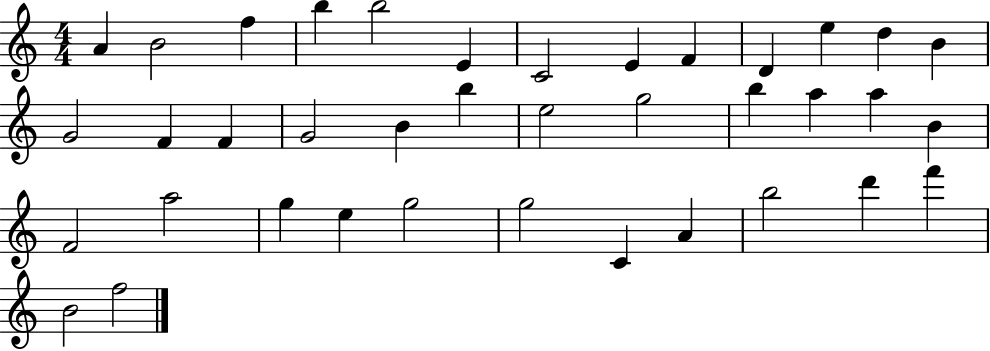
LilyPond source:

{
  \clef treble
  \numericTimeSignature
  \time 4/4
  \key c \major
  a'4 b'2 f''4 | b''4 b''2 e'4 | c'2 e'4 f'4 | d'4 e''4 d''4 b'4 | \break g'2 f'4 f'4 | g'2 b'4 b''4 | e''2 g''2 | b''4 a''4 a''4 b'4 | \break f'2 a''2 | g''4 e''4 g''2 | g''2 c'4 a'4 | b''2 d'''4 f'''4 | \break b'2 f''2 | \bar "|."
}